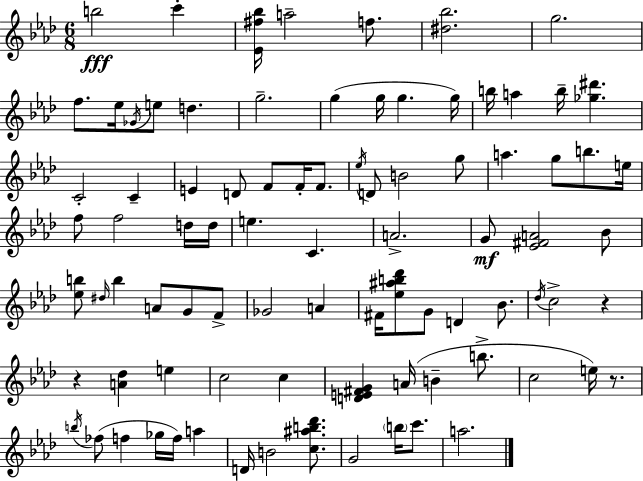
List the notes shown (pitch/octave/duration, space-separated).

B5/h C6/q [Eb4,F#5,Bb5]/s A5/h F5/e. [D#5,Bb5]/h. G5/h. F5/e. Eb5/s {Gb4/s} E5/e D5/q. G5/h. G5/q G5/s G5/q. G5/s B5/s A5/q B5/s [Gb5,D#6]/q. C4/h C4/q E4/q D4/e F4/e F4/s F4/e. {Eb5/s} D4/e B4/h G5/e A5/q. G5/e B5/e. E5/s F5/e F5/h D5/s D5/s E5/q. C4/q. A4/h. G4/e [Eb4,F#4,A4]/h Bb4/e [Eb5,B5]/e {D#5/s} B5/q A4/e G4/e F4/e Gb4/h A4/q F#4/s [Eb5,A#5,B5,Db6]/e G4/e D4/q Bb4/e. {Db5/s} C5/h R/q R/q [A4,Db5]/q E5/q C5/h C5/q [D4,E4,F#4,G4]/q A4/s B4/q B5/e. C5/h E5/s R/e. {B5/s} Fb5/e F5/q Gb5/s F5/s A5/q D4/s B4/h [C5,A#5,B5,Db6]/e. G4/h B5/s C6/e. A5/h.